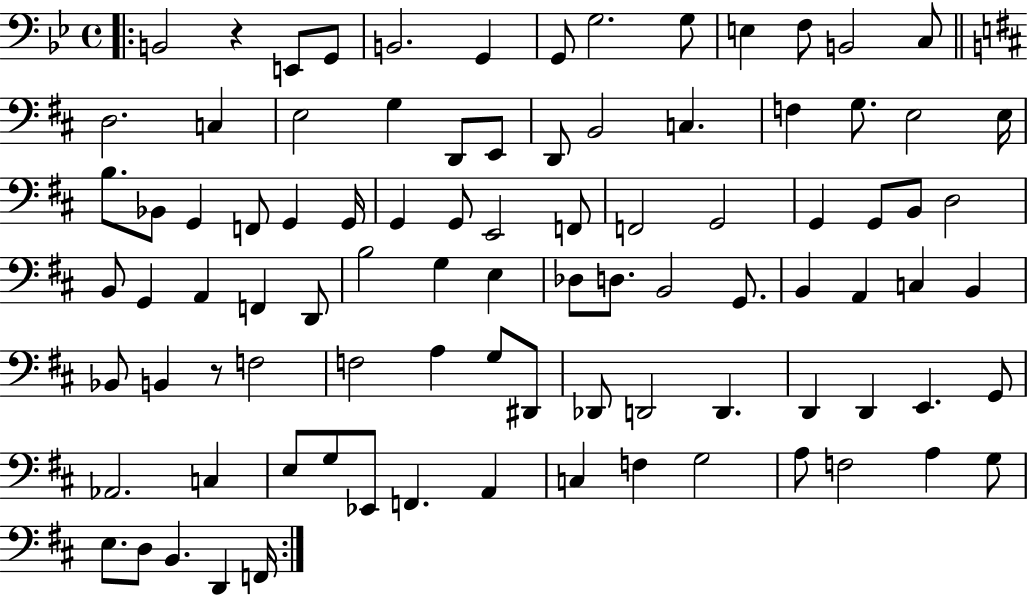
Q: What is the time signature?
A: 4/4